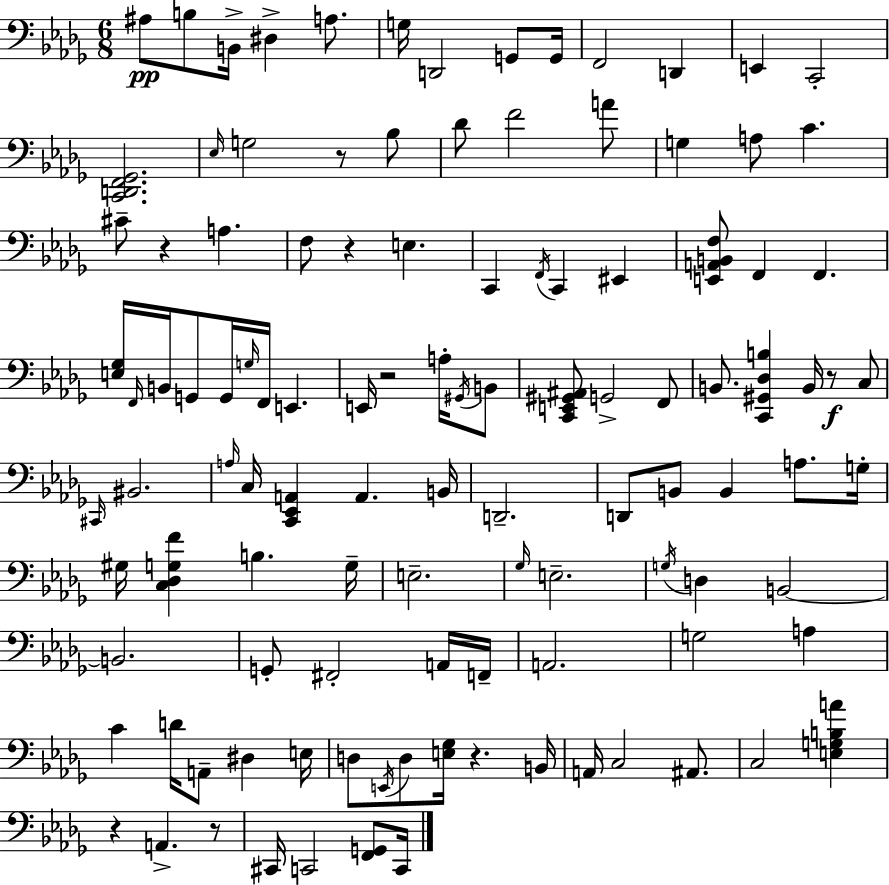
{
  \clef bass
  \numericTimeSignature
  \time 6/8
  \key bes \minor
  ais8\pp b8 b,16-> dis4-> a8. | g16 d,2 g,8 g,16 | f,2 d,4 | e,4 c,2-. | \break <c, d, f, ges,>2. | \grace { ees16 } g2 r8 bes8 | des'8 f'2 a'8 | g4 a8 c'4. | \break cis'8-- r4 a4. | f8 r4 e4. | c,4 \acciaccatura { f,16 } c,4 eis,4 | <e, a, b, f>8 f,4 f,4. | \break <e ges>16 \grace { f,16 } b,16 g,8 g,16 \grace { g16 } f,16 e,4. | e,16 r2 a16-. \acciaccatura { gis,16 } b,8 | <c, e, gis, ais,>8 g,2-> f,8 | b,8. <c, gis, des b>4 b,16 r8\f c8 | \break \grace { cis,16 } bis,2. | \grace { a16 } c16 <c, ees, a,>4 a,4. b,16 | d,2.-- | d,8 b,8 b,4 a8. g16-. | \break gis16 <c des g f'>4 b4. g16-- | e2.-- | \grace { ges16 } e2.-- | \acciaccatura { g16 } d4 b,2~ | \break b,2. | g,8-. fis,2-. a,16 f,16-- | a,2. | g2 a4 | \break c'4 d'16 a,8-- dis4 e16 | d8 \acciaccatura { e,16 } d8 <e ges>16 r4. b,16 | a,16 c2 ais,8. | c2 <e g b a'>4 | \break r4 a,4.-> r8 | cis,16 c,2 <f, g,>8 c,16 | \bar "|."
}